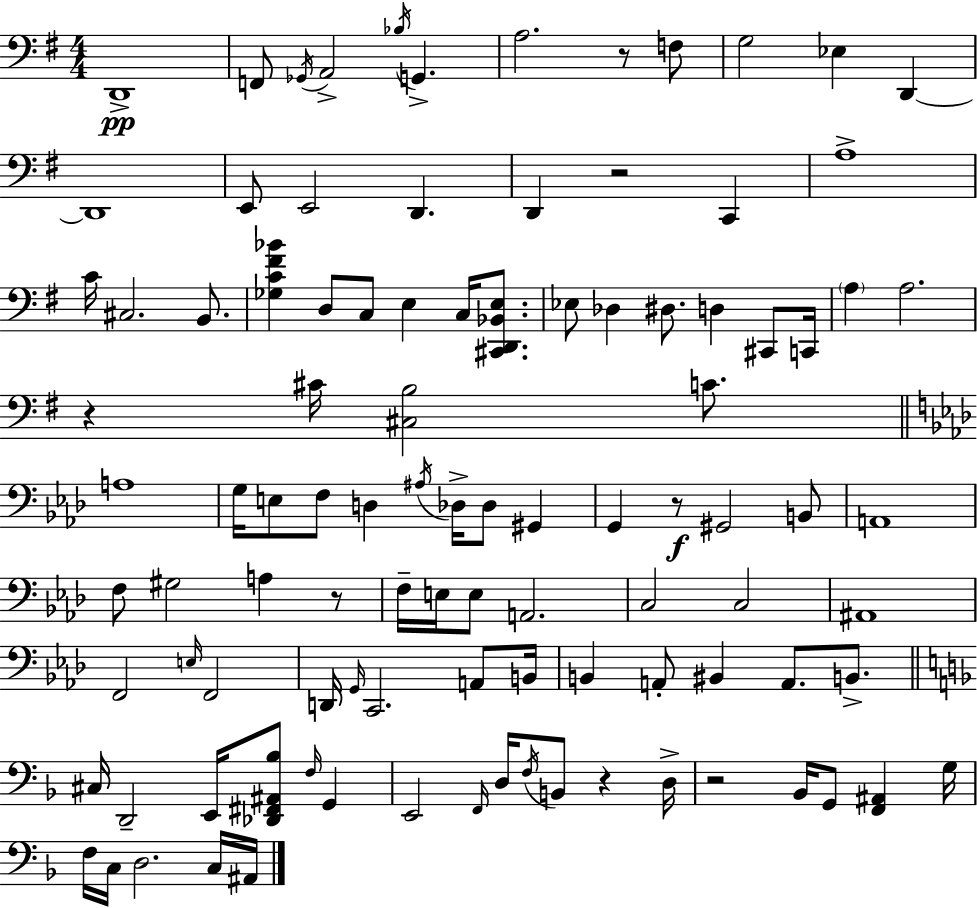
D2/w F2/e {Gb2/s} A2/h {Bb3/s} G2/q. A3/h. R/e F3/e G3/h Eb3/q D2/q D2/w E2/e E2/h D2/q. D2/q R/h C2/q A3/w C4/s C#3/h. B2/e. [Gb3,C4,F#4,Bb4]/q D3/e C3/e E3/q C3/s [C#2,D2,Bb2,E3]/e. Eb3/e Db3/q D#3/e. D3/q C#2/e C2/s A3/q A3/h. R/q C#4/s [C#3,B3]/h C4/e. A3/w G3/s E3/e F3/e D3/q {A#3/s} Db3/s Db3/e G#2/q G2/q R/e G#2/h B2/e A2/w F3/e G#3/h A3/q R/e F3/s E3/s E3/e A2/h. C3/h C3/h A#2/w F2/h {E3/s} F2/h D2/s {G2/s} C2/h. A2/e B2/s B2/q A2/e B#2/q A2/e. B2/e. C#3/s D2/h E2/s [Db2,F#2,A#2,Bb3]/e {F3/s} G2/q E2/h {F2/s} D3/s {F3/s} B2/e R/q D3/s R/h Bb2/s G2/e [F2,A#2]/q G3/s F3/s C3/s D3/h. C3/s A#2/s